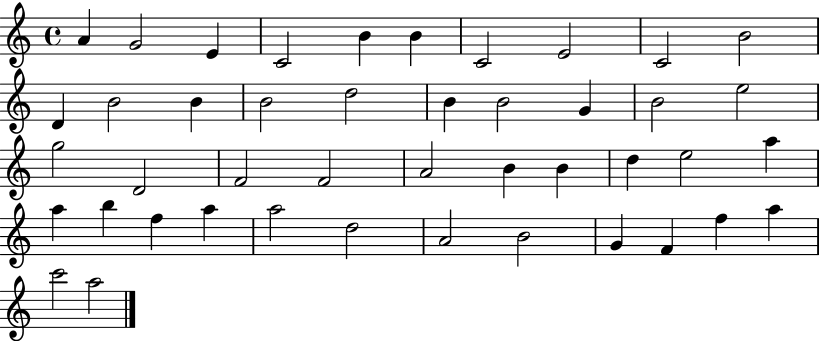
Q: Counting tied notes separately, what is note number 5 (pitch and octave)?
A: B4